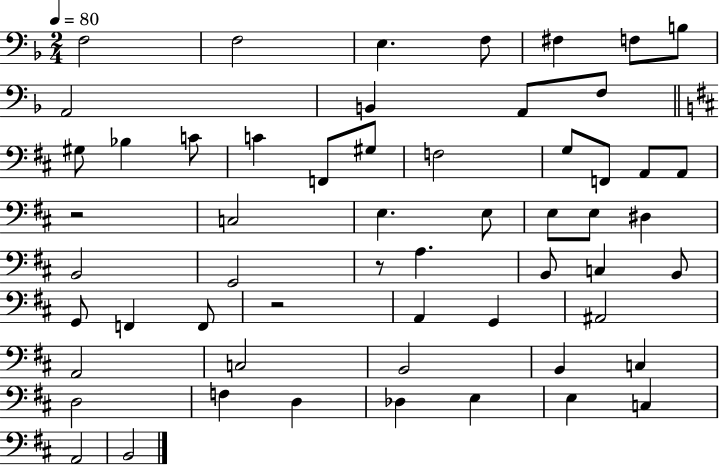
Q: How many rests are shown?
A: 3